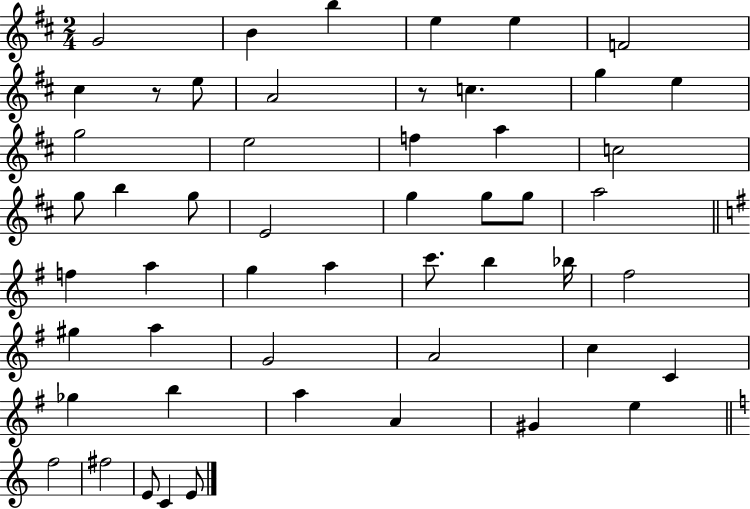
{
  \clef treble
  \numericTimeSignature
  \time 2/4
  \key d \major
  g'2 | b'4 b''4 | e''4 e''4 | f'2 | \break cis''4 r8 e''8 | a'2 | r8 c''4. | g''4 e''4 | \break g''2 | e''2 | f''4 a''4 | c''2 | \break g''8 b''4 g''8 | e'2 | g''4 g''8 g''8 | a''2 | \break \bar "||" \break \key g \major f''4 a''4 | g''4 a''4 | c'''8. b''4 bes''16 | fis''2 | \break gis''4 a''4 | g'2 | a'2 | c''4 c'4 | \break ges''4 b''4 | a''4 a'4 | gis'4 e''4 | \bar "||" \break \key c \major f''2 | fis''2 | e'8 c'4 e'8 | \bar "|."
}